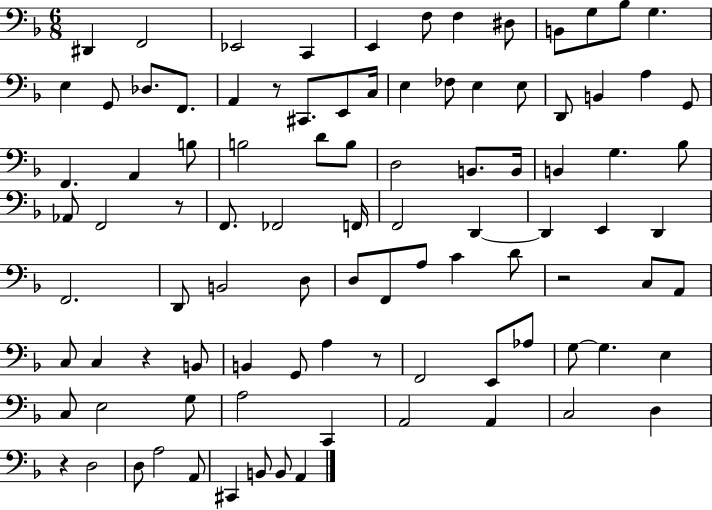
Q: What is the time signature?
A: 6/8